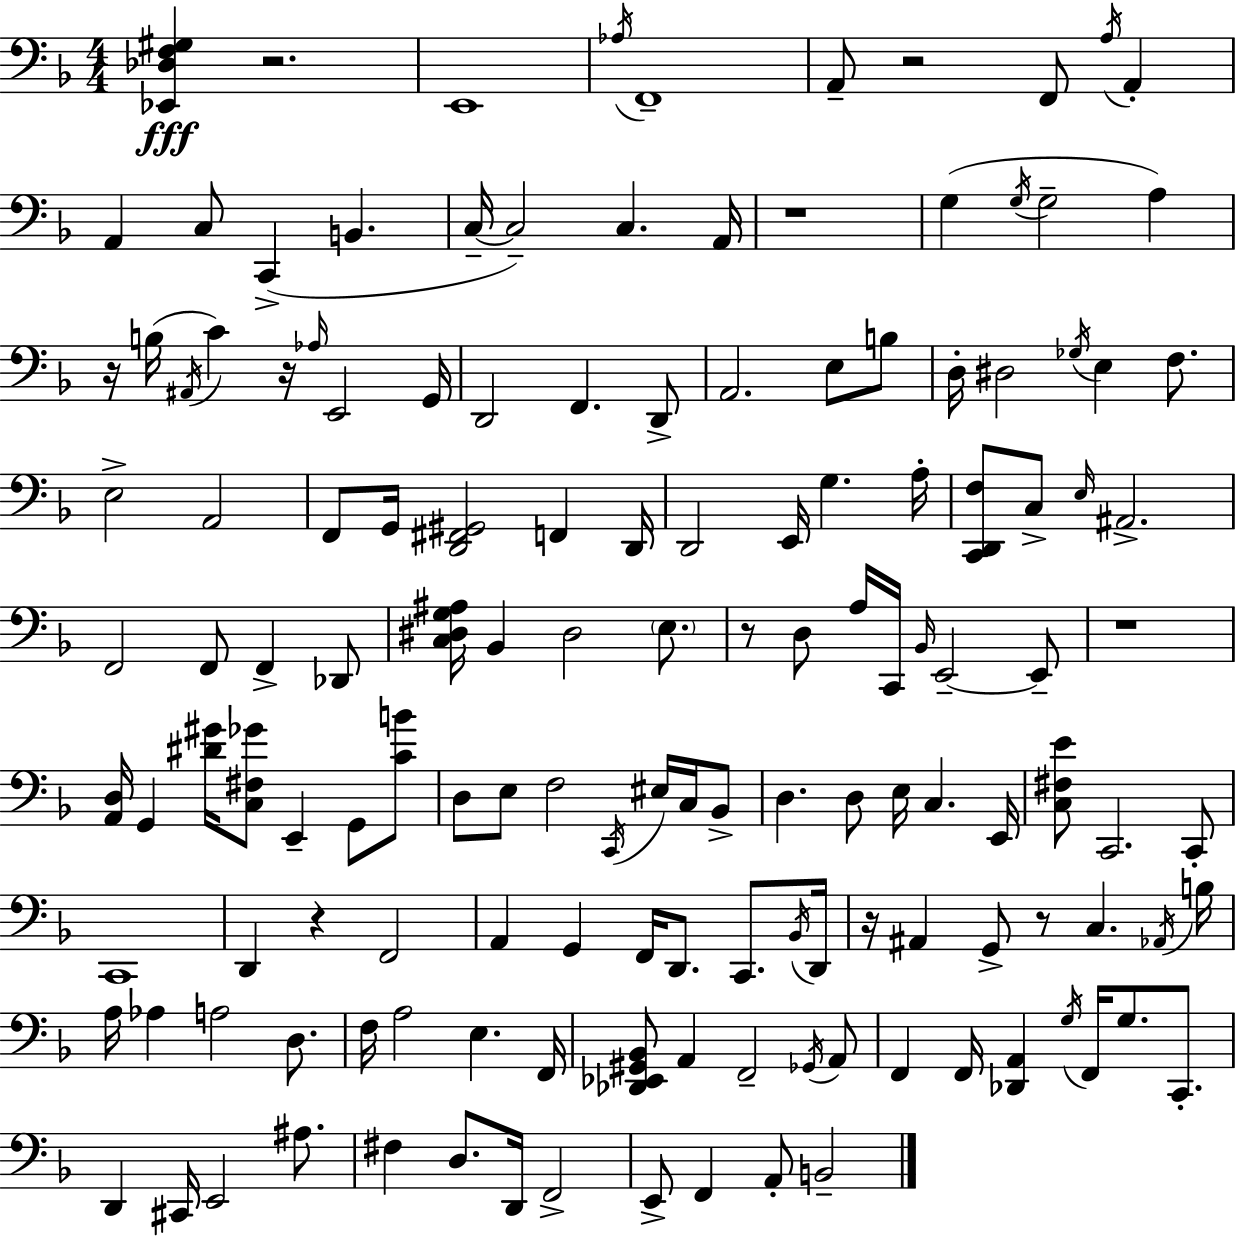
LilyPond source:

{
  \clef bass
  \numericTimeSignature
  \time 4/4
  \key d \minor
  <ees, des f gis>4\fff r2. | e,1 | \acciaccatura { aes16 } f,1-- | a,8-- r2 f,8 \acciaccatura { a16 } a,4-. | \break a,4 c8 c,4->( b,4. | c16--~ c2--) c4. a,16 | r1 | g4( \acciaccatura { g16 } g2-- a4) | \break r16 b16( \acciaccatura { ais,16 } c'4) r16 \grace { aes16 } e,2 g,16 | d,2 f,4. d,8-> | a,2. e8 b8 | d16-. dis2 \acciaccatura { ges16 } e4 f8. | \break e2-> a,2 | f,8 g,16 <d, fis, gis,>2 f,4 d,16 | d,2 e,16 g4. a16-. | <c, d, f>8 c8-> \grace { e16 } ais,2.-> | \break f,2 f,8 f,4-> des,8 | <c dis g ais>16 bes,4 dis2 \parenthesize e8. | r8 d8 a16 c,16 \grace { bes,16 } e,2--~ e,8-- | r1 | \break <a, d>16 g,4 <dis' gis'>16 <c fis ges'>8 e,4-- g,8 <c' b'>8 | d8 e8 f2 \acciaccatura { c,16 } eis16 c16 bes,8-> | d4. d8 e16 c4. e,16 | <c fis e'>8 c,2. c,8-. | \break c,1 | d,4 r4 f,2 | a,4 g,4 f,16 d,8. c,8. \acciaccatura { bes,16 } d,16 | r16 ais,4 g,8-> r8 c4. \acciaccatura { aes,16 } b16 | \break a16 aes4 a2 d8. | f16 a2 e4. f,16 | <des, ees, gis, bes,>8 a,4 f,2-- \acciaccatura { ges,16 } a,8 | f,4 f,16 <des, a,>4 \acciaccatura { g16 } f,16 g8. c,8.-. | \break d,4 cis,16 e,2 ais8. | fis4 d8. d,16 f,2-> | e,8-> f,4 a,8-. b,2-- | \bar "|."
}